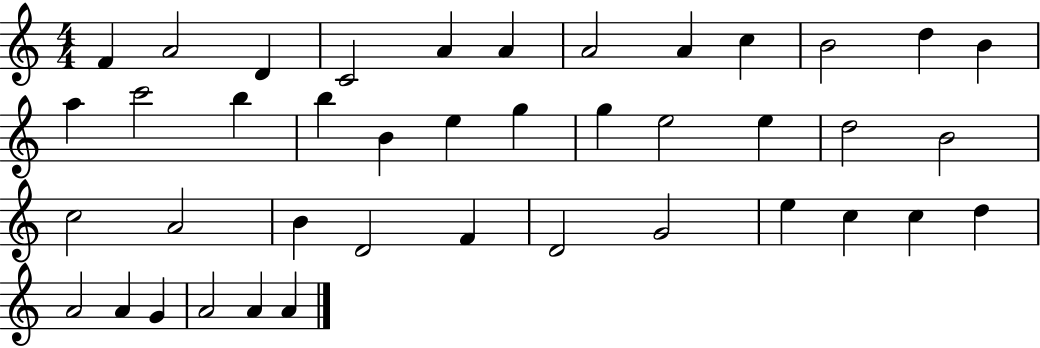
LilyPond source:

{
  \clef treble
  \numericTimeSignature
  \time 4/4
  \key c \major
  f'4 a'2 d'4 | c'2 a'4 a'4 | a'2 a'4 c''4 | b'2 d''4 b'4 | \break a''4 c'''2 b''4 | b''4 b'4 e''4 g''4 | g''4 e''2 e''4 | d''2 b'2 | \break c''2 a'2 | b'4 d'2 f'4 | d'2 g'2 | e''4 c''4 c''4 d''4 | \break a'2 a'4 g'4 | a'2 a'4 a'4 | \bar "|."
}